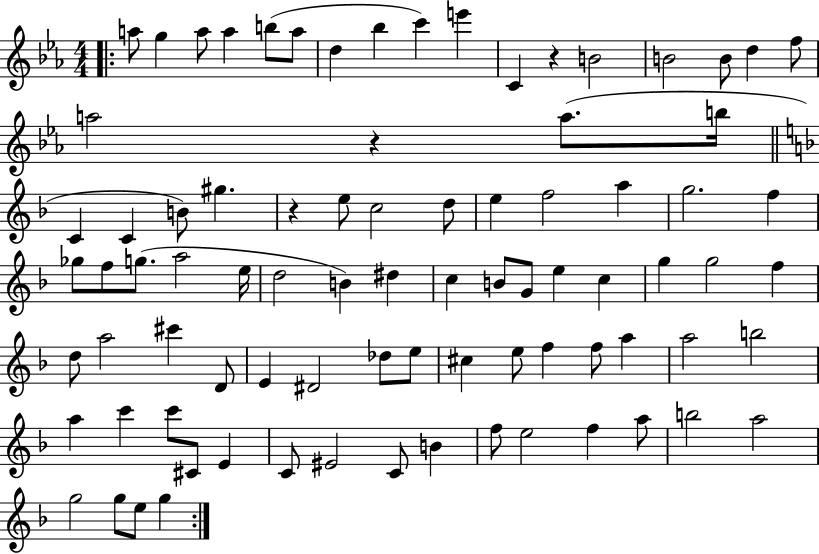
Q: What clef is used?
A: treble